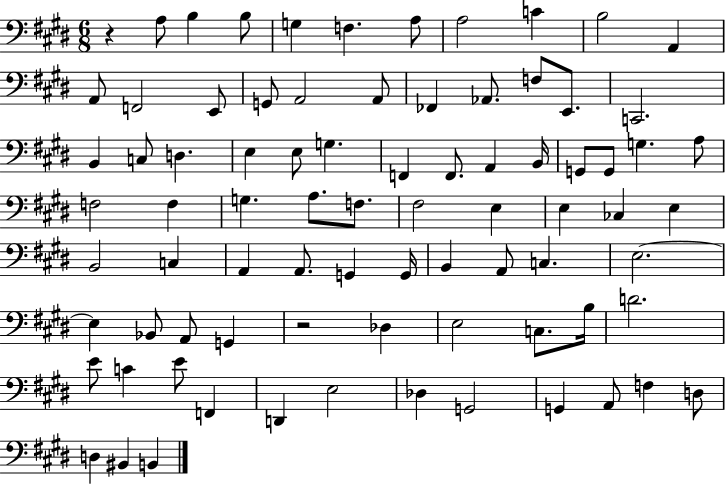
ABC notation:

X:1
T:
M:6/8
L:1/8
K:E clef=bass
z2 A, B,2 B, | =G,2 =F,3 A, | A,4 =C2 | B,4 A,,2 |
A,, =F,,4 E,, | =G,, A,,4 A,, | _F,,2 _A,,3/2 =F, E,,3/2 | =C,,6 |
B,,2 =C, =D,3 | E,2 E, =G,3 | =F,,2 =F,,3/2 A,,2 B,,/2 | =G,, =G,, =G,3 A, |
=F,4 =F,2 | =G,3 A,3/2 =F,3/2 | F,4 E,2 | E,2 _C,2 E,2 |
B,,4 =C,2 | A,,2 A,,3/2 =G,,2 =G,,/2 | B,,2 A,, =C,3 | E,6- |
E,2 _B,, A,, =G,,2 | z4 _D,2 | E,4 =C,3/2 B,/2 | =D6 |
E =C2 E =F,,2 | =D,,2 E,4 | _D,2 =G,,4 | =G,,2 A,, =F,2 =D, |
=D,2 ^B,,2 =B,,2 |]